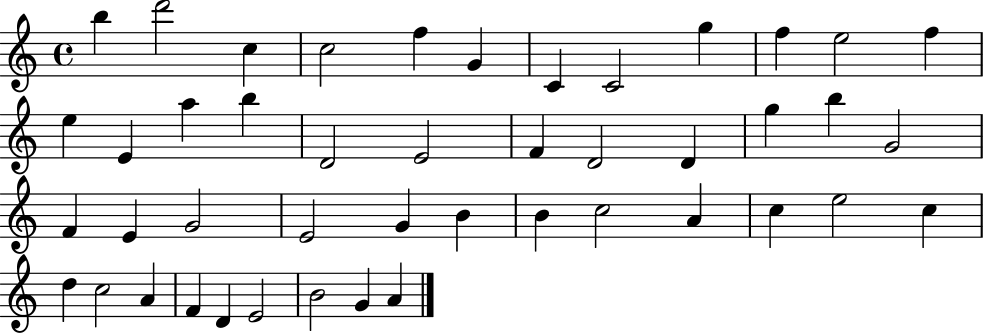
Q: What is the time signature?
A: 4/4